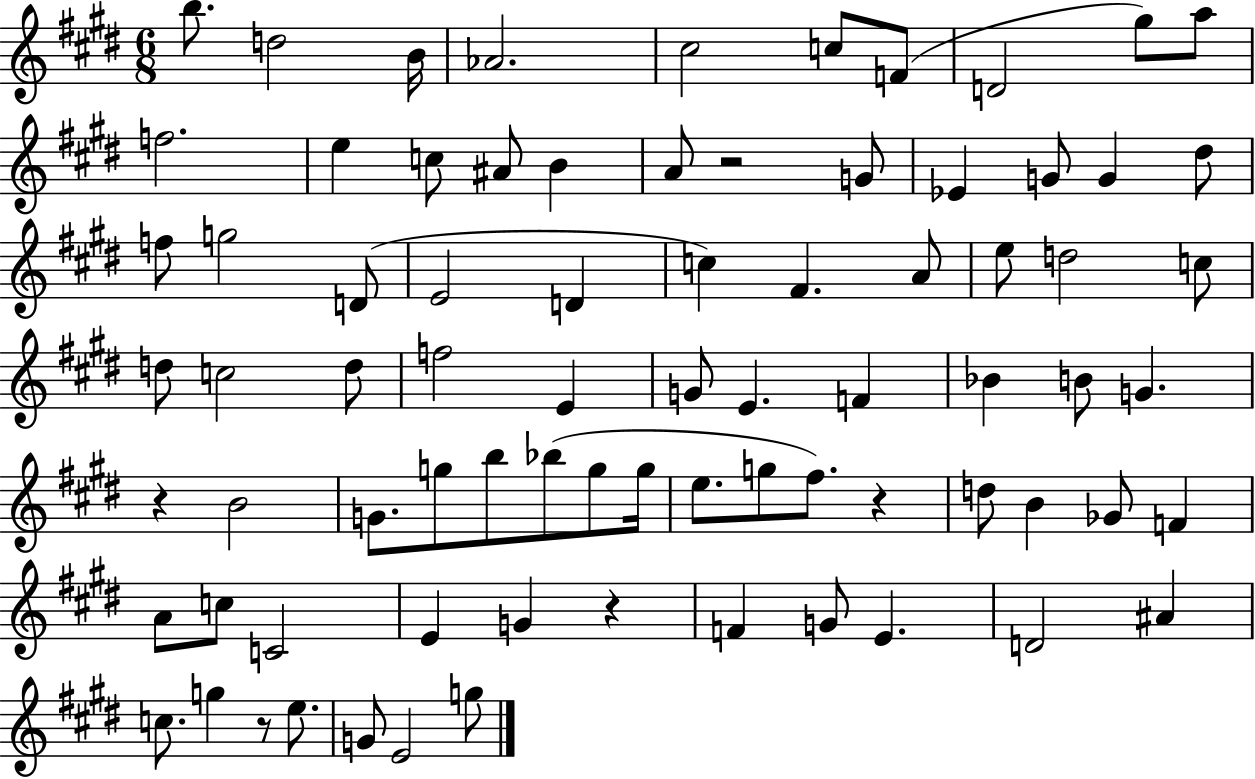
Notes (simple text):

B5/e. D5/h B4/s Ab4/h. C#5/h C5/e F4/e D4/h G#5/e A5/e F5/h. E5/q C5/e A#4/e B4/q A4/e R/h G4/e Eb4/q G4/e G4/q D#5/e F5/e G5/h D4/e E4/h D4/q C5/q F#4/q. A4/e E5/e D5/h C5/e D5/e C5/h D5/e F5/h E4/q G4/e E4/q. F4/q Bb4/q B4/e G4/q. R/q B4/h G4/e. G5/e B5/e Bb5/e G5/e G5/s E5/e. G5/e F#5/e. R/q D5/e B4/q Gb4/e F4/q A4/e C5/e C4/h E4/q G4/q R/q F4/q G4/e E4/q. D4/h A#4/q C5/e. G5/q R/e E5/e. G4/e E4/h G5/e